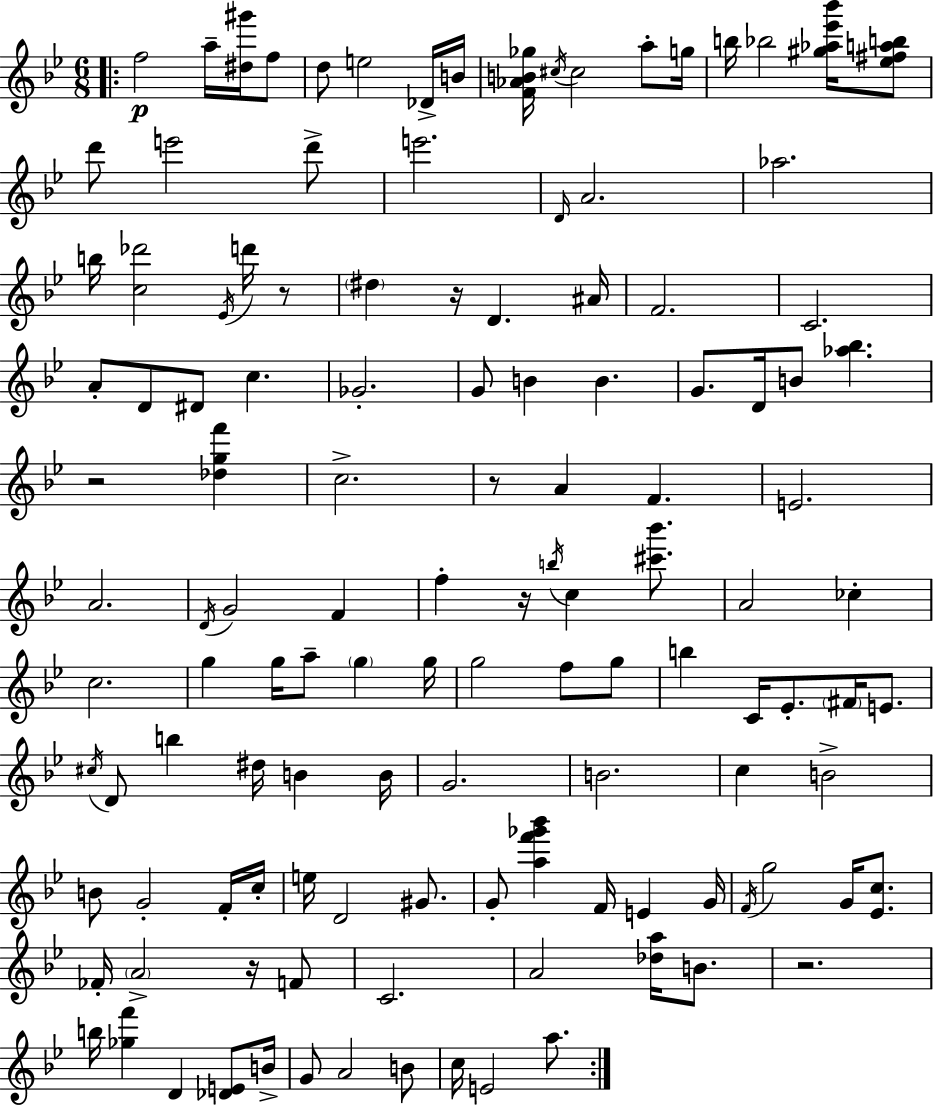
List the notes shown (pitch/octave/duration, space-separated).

F5/h A5/s [D#5,G#6]/s F5/e D5/e E5/h Db4/s B4/s [F4,Ab4,B4,Gb5]/s {C#5/s} C#5/h A5/e G5/s B5/s Bb5/h [G#5,Ab5,Eb6,Bb6]/s [Eb5,F#5,A5,B5]/e D6/e E6/h D6/e E6/h. {D4/s} A4/h. Ab5/h. B5/s [C5,Db6]/h {Eb4/s} D6/s R/e D#5/q R/s D4/q. A#4/s F4/h. C4/h. A4/e D4/e D#4/e C5/q. Gb4/h. G4/e B4/q B4/q. G4/e. D4/s B4/e [Ab5,Bb5]/q. R/h [Db5,G5,F6]/q C5/h. R/e A4/q F4/q. E4/h. A4/h. {D4/s} G4/h F4/q F5/q R/s {B5/s} C5/q [C#6,Bb6]/e. A4/h Cb5/q C5/h. G5/q G5/s A5/e G5/q G5/s G5/h F5/e G5/e B5/q C4/s Eb4/e. F#4/s E4/e. {C#5/s} D4/e B5/q D#5/s B4/q B4/s G4/h. B4/h. C5/q B4/h B4/e G4/h F4/s C5/s E5/s D4/h G#4/e. G4/e [A5,F6,Gb6,Bb6]/q F4/s E4/q G4/s {F4/s} G5/h G4/s [Eb4,C5]/e. Fb4/s A4/h R/s F4/e C4/h. A4/h [Db5,A5]/s B4/e. R/h. B5/s [Gb5,F6]/q D4/q [Db4,E4]/e B4/s G4/e A4/h B4/e C5/s E4/h A5/e.